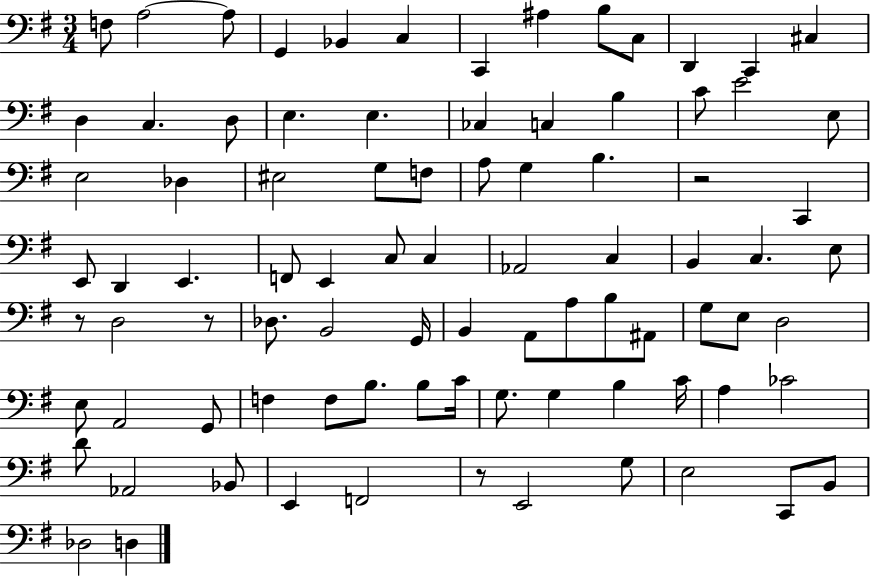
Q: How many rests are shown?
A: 4